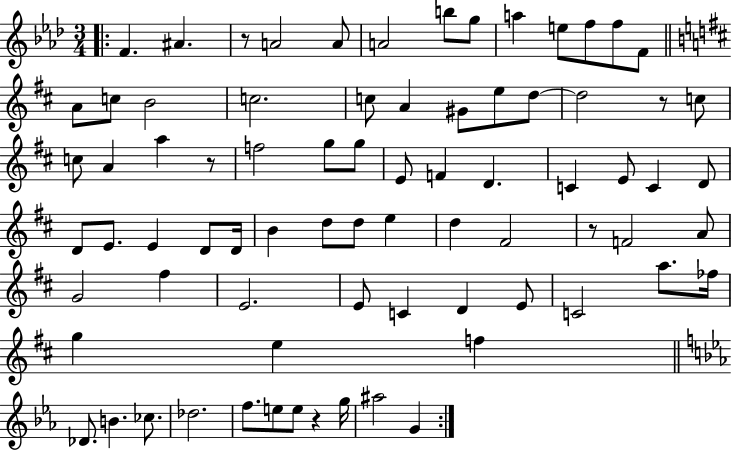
{
  \clef treble
  \numericTimeSignature
  \time 3/4
  \key aes \major
  \repeat volta 2 { \bar ".|:" f'4. ais'4. | r8 a'2 a'8 | a'2 b''8 g''8 | a''4 e''8 f''8 f''8 f'8 | \break \bar "||" \break \key d \major a'8 c''8 b'2 | c''2. | c''8 a'4 gis'8 e''8 d''8~ | d''2 r8 c''8 | \break c''8 a'4 a''4 r8 | f''2 g''8 g''8 | e'8 f'4 d'4. | c'4 e'8 c'4 d'8 | \break d'8 e'8. e'4 d'8 d'16 | b'4 d''8 d''8 e''4 | d''4 fis'2 | r8 f'2 a'8 | \break g'2 fis''4 | e'2. | e'8 c'4 d'4 e'8 | c'2 a''8. fes''16 | \break g''4 e''4 f''4 | \bar "||" \break \key ees \major des'8. b'4. ces''8. | des''2. | f''8. e''8 e''8 r4 g''16 | ais''2 g'4 | \break }
}